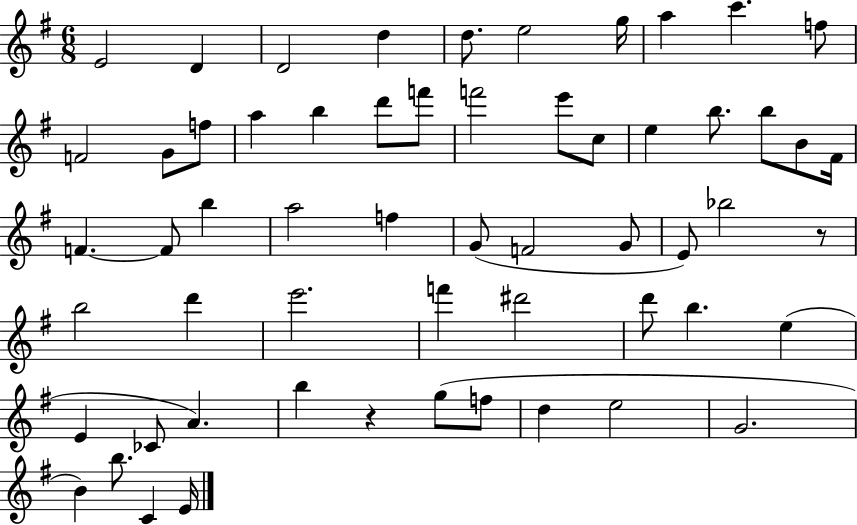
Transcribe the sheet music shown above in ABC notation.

X:1
T:
M:6/8
L:1/8
K:G
E4 D2 | D4 d2 | d3/2 e4 g/2 | a2 c'3 =f |
=F4 G =f | a2 b2 d' =f' | =f'4 e' c | e2 b3/2 b B F/2 |
=F3- =F b2 | a4 =f2 | (G =F4 G | E) _b4 z |
b4 d'2 | e'6 | =f'2 ^d'4 | d' b3 (e2 |
E2 _C A3) | b2 z2 (g =f | d2 e4 | G6 |
B2) b3/2 C2 E/2 |]